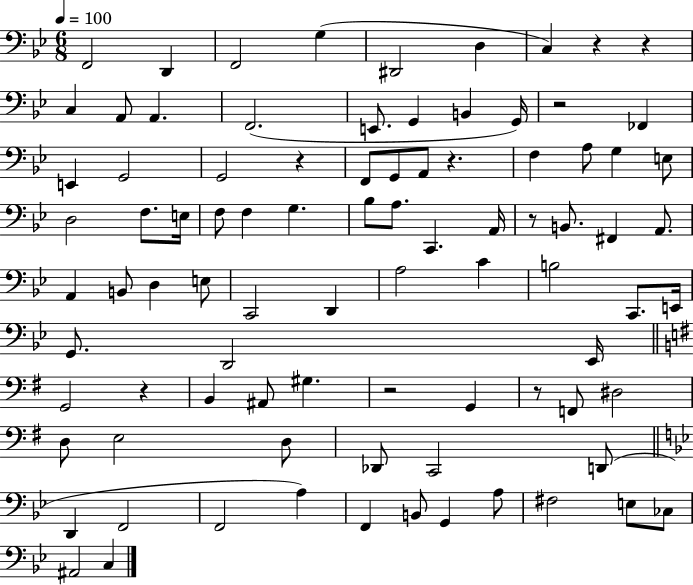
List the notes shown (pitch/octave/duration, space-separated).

F2/h D2/q F2/h G3/q D#2/h D3/q C3/q R/q R/q C3/q A2/e A2/q. F2/h. E2/e. G2/q B2/q G2/s R/h Fb2/q E2/q G2/h G2/h R/q F2/e G2/e A2/e R/q. F3/q A3/e G3/q E3/e D3/h F3/e. E3/s F3/e F3/q G3/q. Bb3/e A3/e. C2/q. A2/s R/e B2/e. F#2/q A2/e. A2/q B2/e D3/q E3/e C2/h D2/q A3/h C4/q B3/h C2/e. E2/s G2/e. D2/h Eb2/s G2/h R/q B2/q A#2/e G#3/q. R/h G2/q R/e F2/e D#3/h D3/e E3/h D3/e Db2/e C2/h D2/e D2/q F2/h F2/h A3/q F2/q B2/e G2/q A3/e F#3/h E3/e Cb3/e A#2/h C3/q